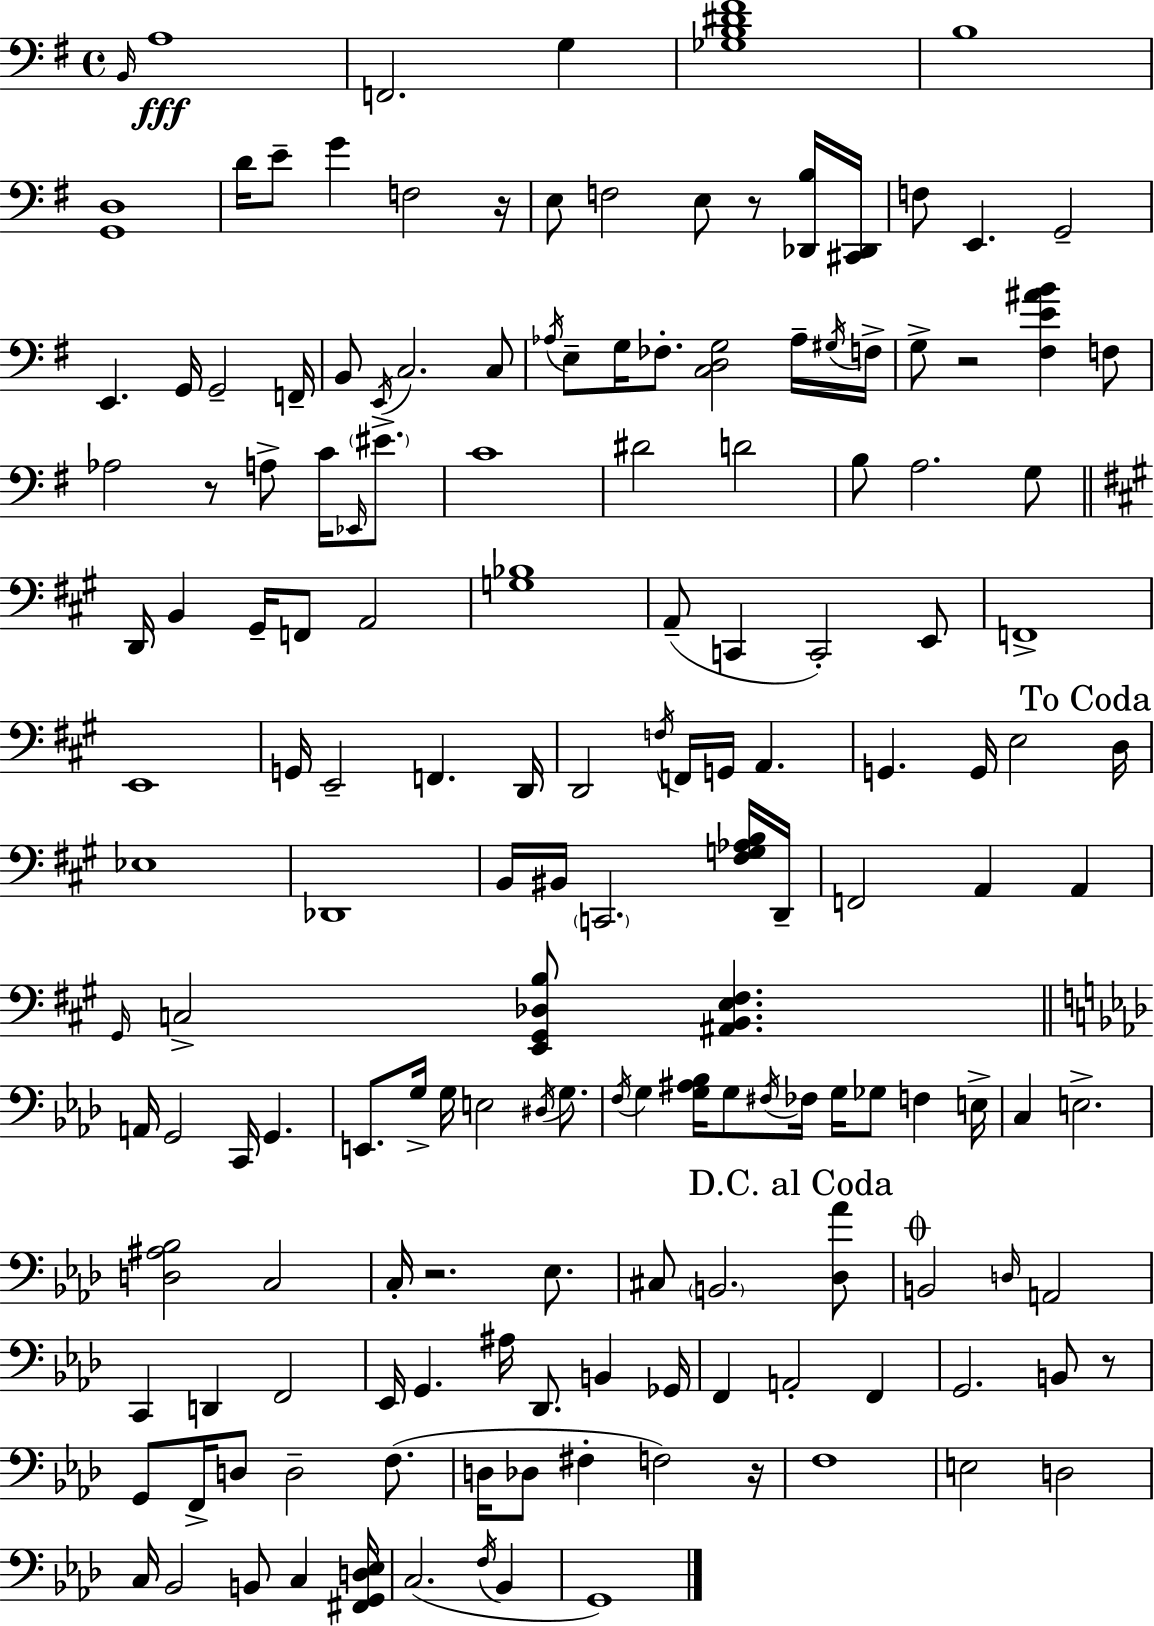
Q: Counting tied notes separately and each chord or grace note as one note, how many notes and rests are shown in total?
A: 162